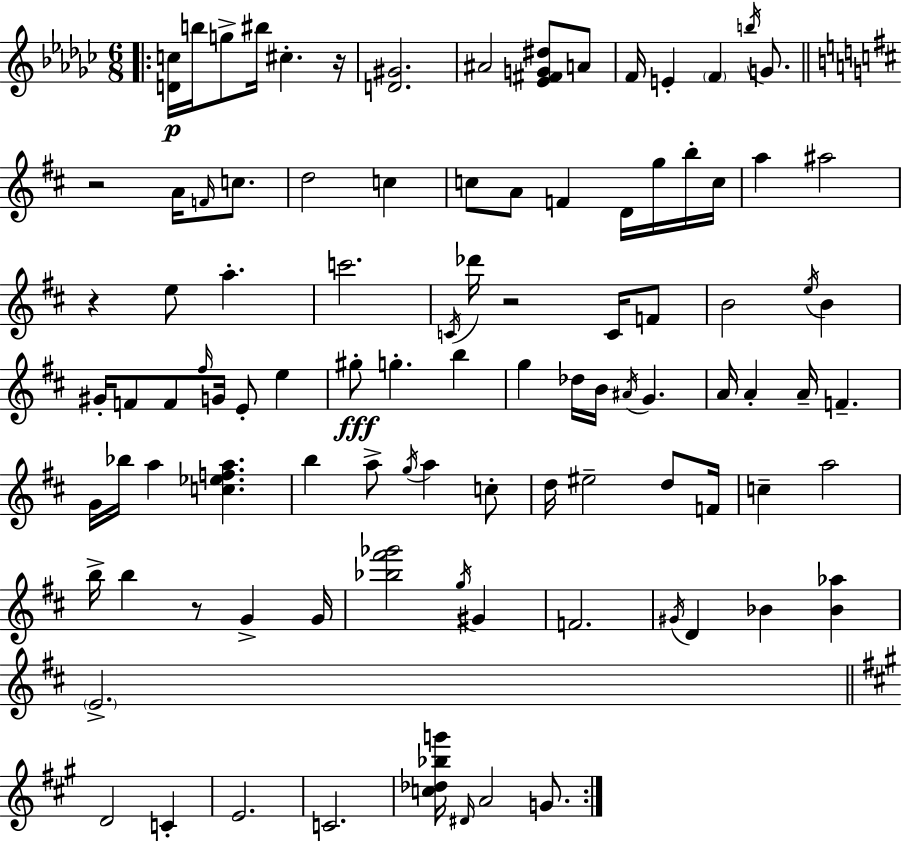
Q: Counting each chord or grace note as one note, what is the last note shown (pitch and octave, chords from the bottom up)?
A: G4